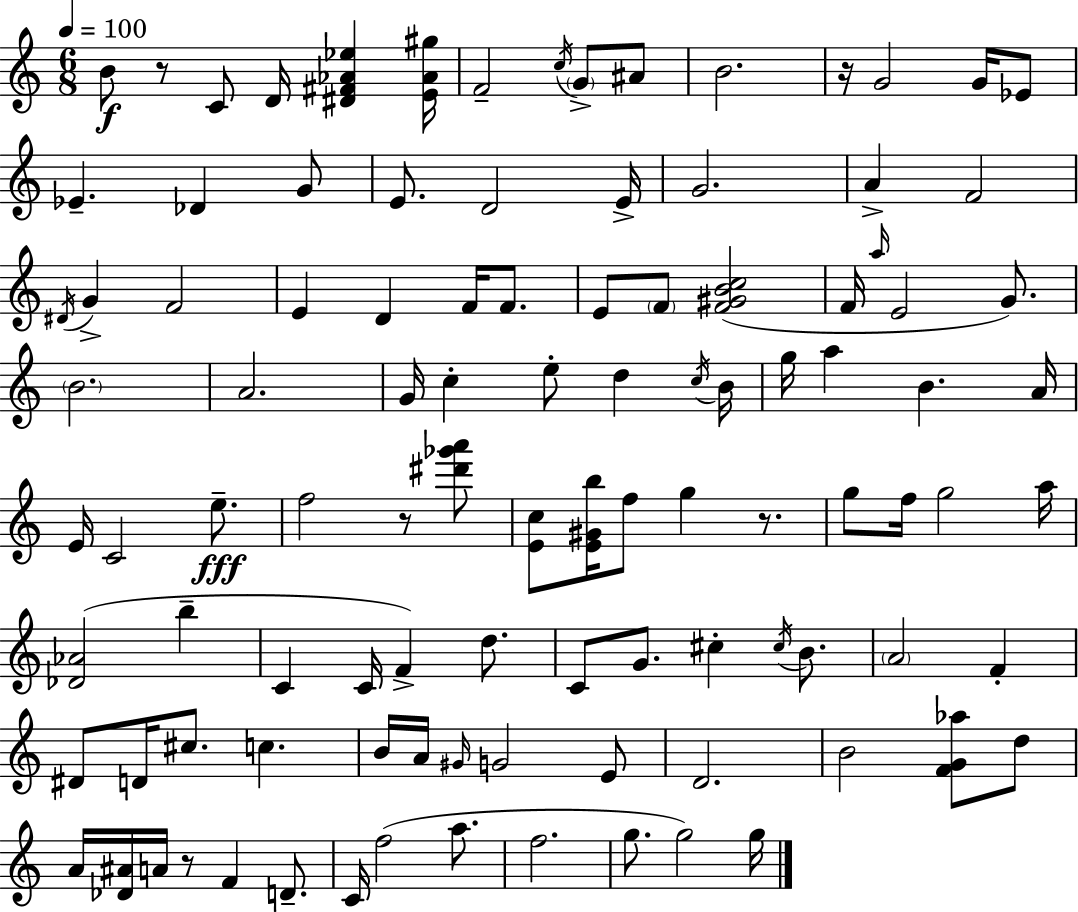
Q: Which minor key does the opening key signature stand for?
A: A minor